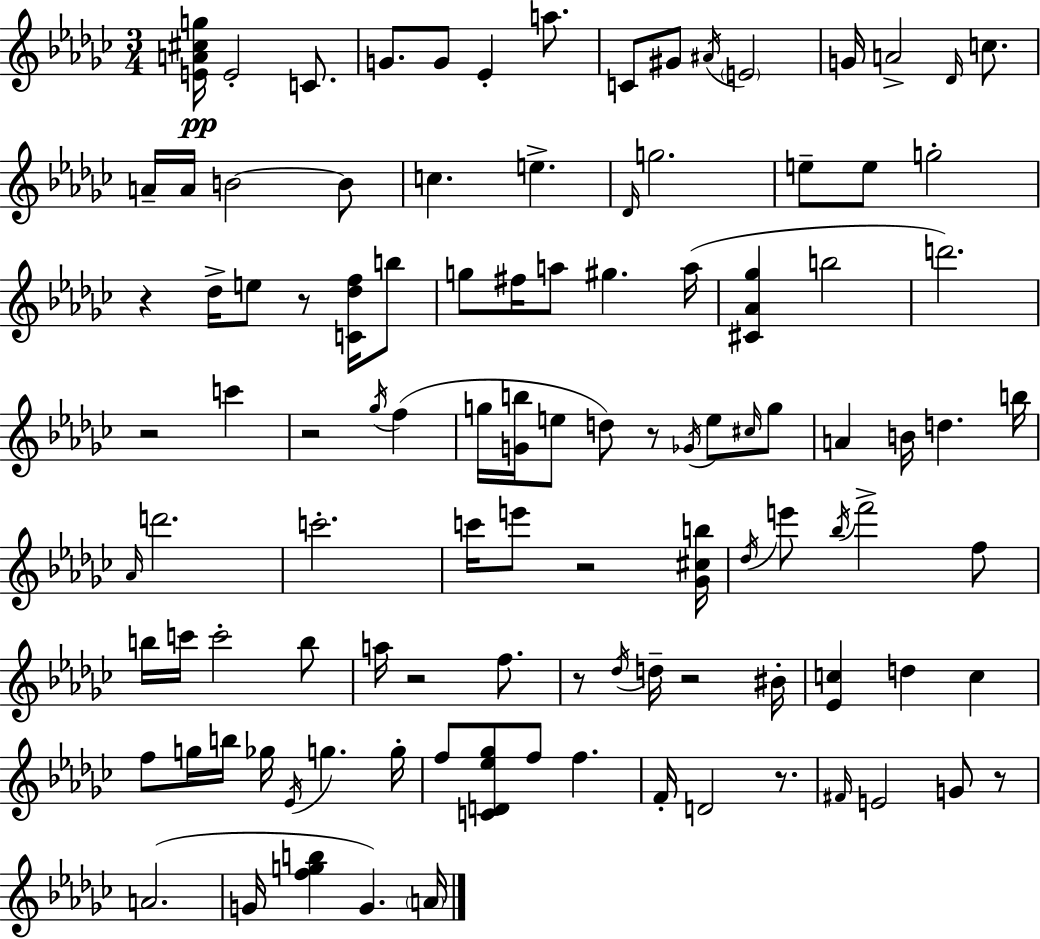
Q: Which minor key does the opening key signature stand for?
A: Eb minor